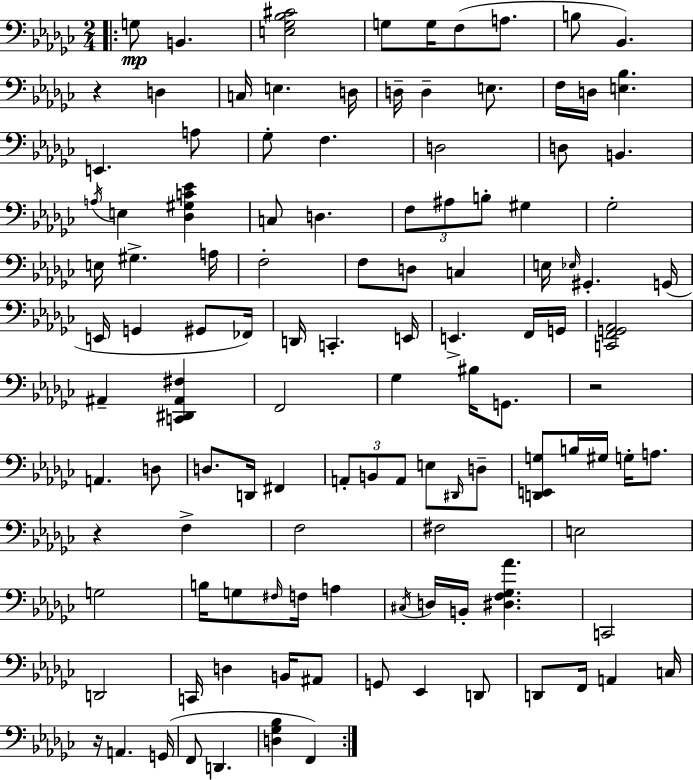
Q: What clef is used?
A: bass